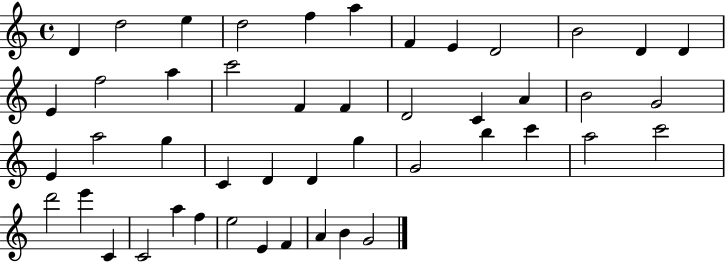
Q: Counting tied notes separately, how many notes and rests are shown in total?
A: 47